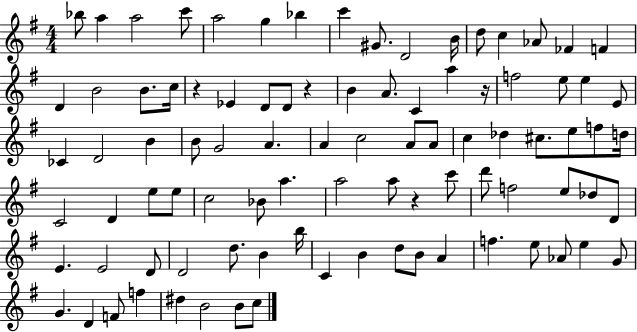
Bb5/e A5/q A5/h C6/e A5/h G5/q Bb5/q C6/q G#4/e. D4/h B4/s D5/e C5/q Ab4/e Fb4/q F4/q D4/q B4/h B4/e. C5/s R/q Eb4/q D4/e D4/e R/q B4/q A4/e. C4/q A5/q R/s F5/h E5/e E5/q E4/e Cb4/q D4/h B4/q B4/e G4/h A4/q. A4/q C5/h A4/e A4/e C5/q Db5/q C#5/e. E5/e F5/e D5/s C4/h D4/q E5/e E5/e C5/h Bb4/e A5/q. A5/h A5/e R/q C6/e D6/e F5/h E5/e Db5/e D4/e E4/q. E4/h D4/e D4/h D5/e. B4/q B5/s C4/q B4/q D5/e B4/e A4/q F5/q. E5/e Ab4/e E5/q G4/e G4/q. D4/q F4/e F5/q D#5/q B4/h B4/e C5/e